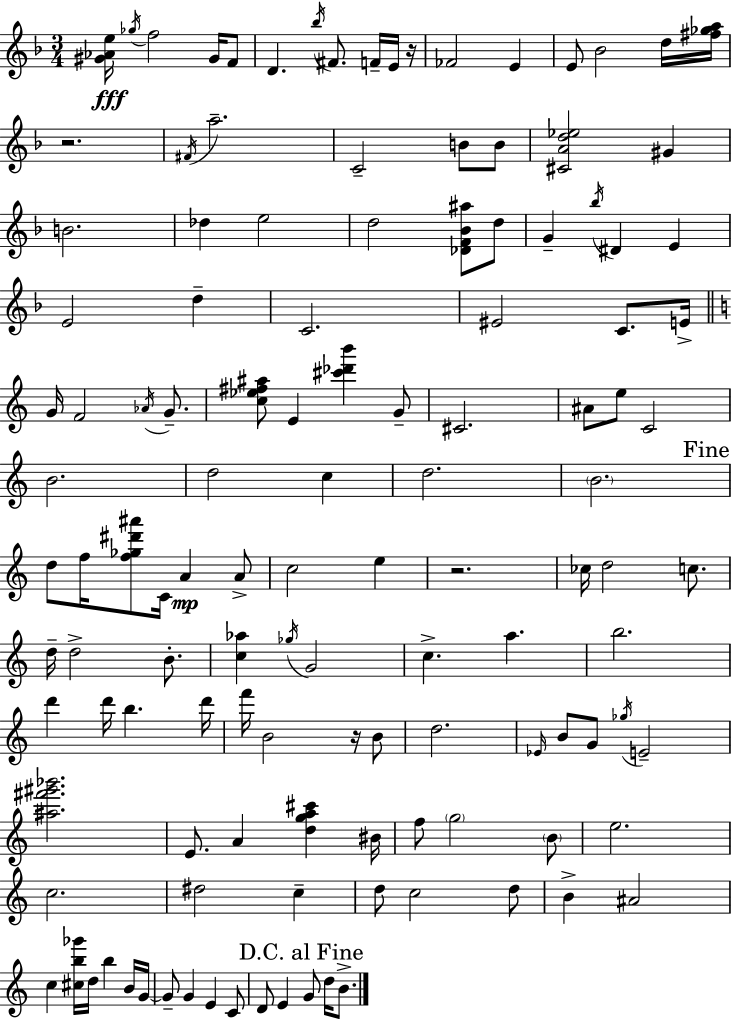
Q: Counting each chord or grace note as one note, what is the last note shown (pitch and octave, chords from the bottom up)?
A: B4